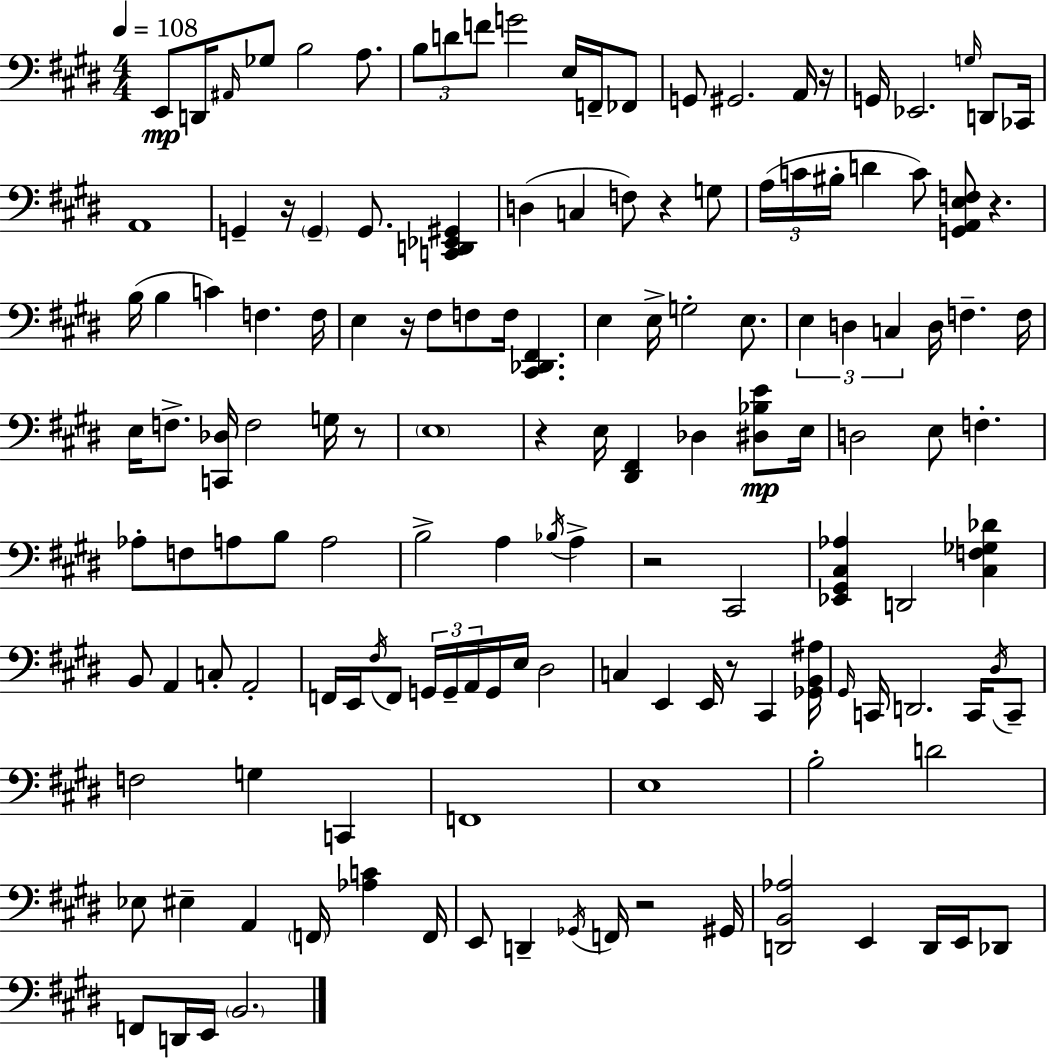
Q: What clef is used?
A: bass